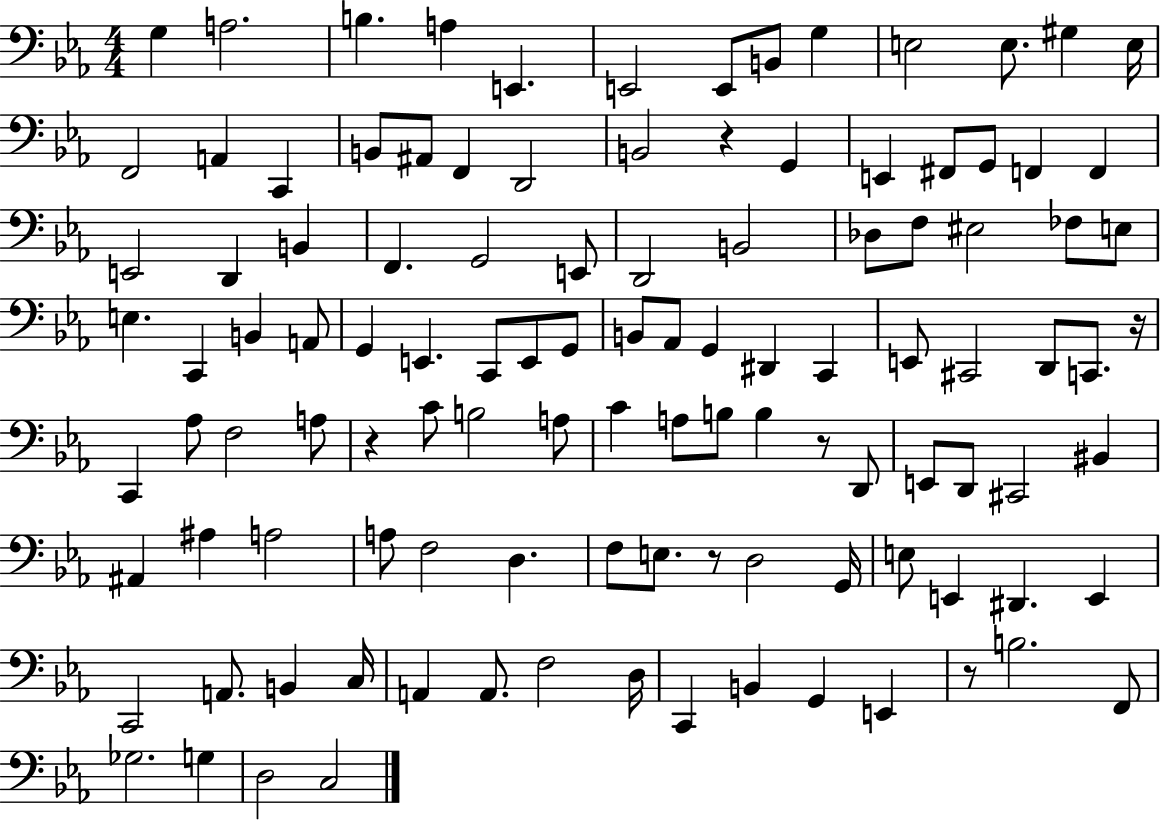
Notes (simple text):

G3/q A3/h. B3/q. A3/q E2/q. E2/h E2/e B2/e G3/q E3/h E3/e. G#3/q E3/s F2/h A2/q C2/q B2/e A#2/e F2/q D2/h B2/h R/q G2/q E2/q F#2/e G2/e F2/q F2/q E2/h D2/q B2/q F2/q. G2/h E2/e D2/h B2/h Db3/e F3/e E#3/h Fb3/e E3/e E3/q. C2/q B2/q A2/e G2/q E2/q. C2/e E2/e G2/e B2/e Ab2/e G2/q D#2/q C2/q E2/e C#2/h D2/e C2/e. R/s C2/q Ab3/e F3/h A3/e R/q C4/e B3/h A3/e C4/q A3/e B3/e B3/q R/e D2/e E2/e D2/e C#2/h B#2/q A#2/q A#3/q A3/h A3/e F3/h D3/q. F3/e E3/e. R/e D3/h G2/s E3/e E2/q D#2/q. E2/q C2/h A2/e. B2/q C3/s A2/q A2/e. F3/h D3/s C2/q B2/q G2/q E2/q R/e B3/h. F2/e Gb3/h. G3/q D3/h C3/h